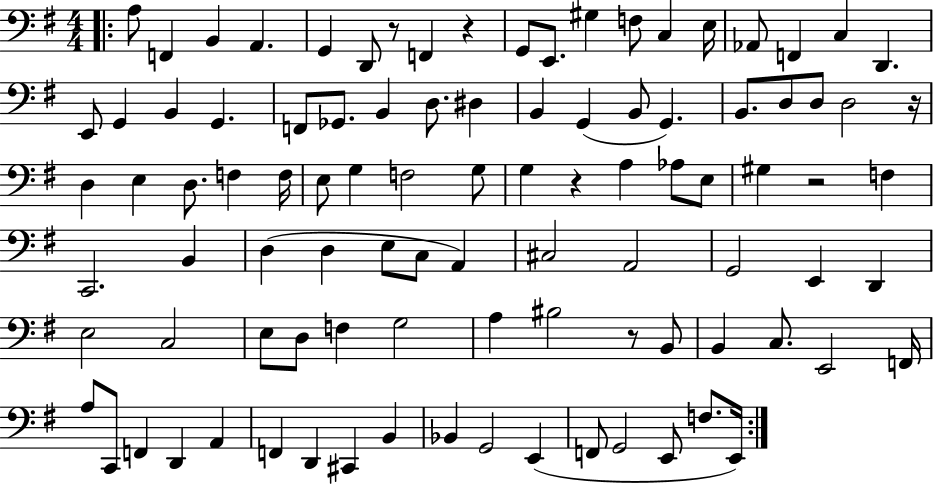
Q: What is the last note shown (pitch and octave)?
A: E2